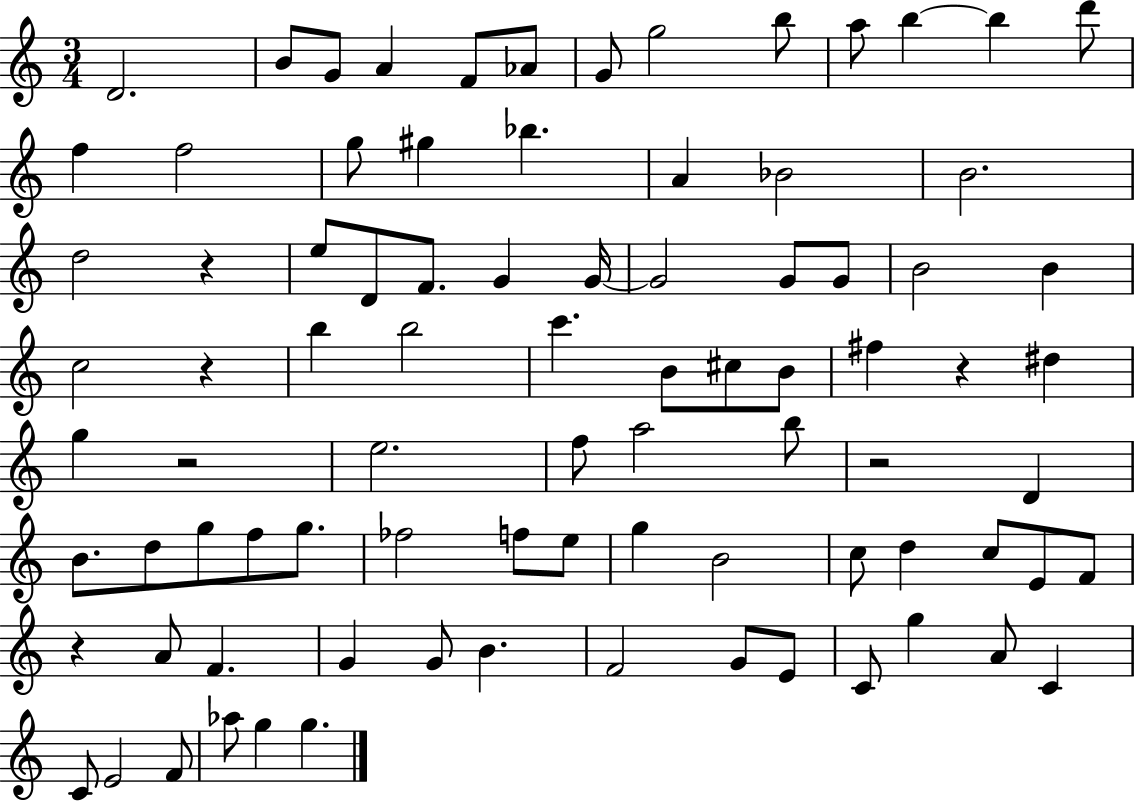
{
  \clef treble
  \numericTimeSignature
  \time 3/4
  \key c \major
  d'2. | b'8 g'8 a'4 f'8 aes'8 | g'8 g''2 b''8 | a''8 b''4~ b''4 d'''8 | \break f''4 f''2 | g''8 gis''4 bes''4. | a'4 bes'2 | b'2. | \break d''2 r4 | e''8 d'8 f'8. g'4 g'16~ | g'2 g'8 g'8 | b'2 b'4 | \break c''2 r4 | b''4 b''2 | c'''4. b'8 cis''8 b'8 | fis''4 r4 dis''4 | \break g''4 r2 | e''2. | f''8 a''2 b''8 | r2 d'4 | \break b'8. d''8 g''8 f''8 g''8. | fes''2 f''8 e''8 | g''4 b'2 | c''8 d''4 c''8 e'8 f'8 | \break r4 a'8 f'4. | g'4 g'8 b'4. | f'2 g'8 e'8 | c'8 g''4 a'8 c'4 | \break c'8 e'2 f'8 | aes''8 g''4 g''4. | \bar "|."
}